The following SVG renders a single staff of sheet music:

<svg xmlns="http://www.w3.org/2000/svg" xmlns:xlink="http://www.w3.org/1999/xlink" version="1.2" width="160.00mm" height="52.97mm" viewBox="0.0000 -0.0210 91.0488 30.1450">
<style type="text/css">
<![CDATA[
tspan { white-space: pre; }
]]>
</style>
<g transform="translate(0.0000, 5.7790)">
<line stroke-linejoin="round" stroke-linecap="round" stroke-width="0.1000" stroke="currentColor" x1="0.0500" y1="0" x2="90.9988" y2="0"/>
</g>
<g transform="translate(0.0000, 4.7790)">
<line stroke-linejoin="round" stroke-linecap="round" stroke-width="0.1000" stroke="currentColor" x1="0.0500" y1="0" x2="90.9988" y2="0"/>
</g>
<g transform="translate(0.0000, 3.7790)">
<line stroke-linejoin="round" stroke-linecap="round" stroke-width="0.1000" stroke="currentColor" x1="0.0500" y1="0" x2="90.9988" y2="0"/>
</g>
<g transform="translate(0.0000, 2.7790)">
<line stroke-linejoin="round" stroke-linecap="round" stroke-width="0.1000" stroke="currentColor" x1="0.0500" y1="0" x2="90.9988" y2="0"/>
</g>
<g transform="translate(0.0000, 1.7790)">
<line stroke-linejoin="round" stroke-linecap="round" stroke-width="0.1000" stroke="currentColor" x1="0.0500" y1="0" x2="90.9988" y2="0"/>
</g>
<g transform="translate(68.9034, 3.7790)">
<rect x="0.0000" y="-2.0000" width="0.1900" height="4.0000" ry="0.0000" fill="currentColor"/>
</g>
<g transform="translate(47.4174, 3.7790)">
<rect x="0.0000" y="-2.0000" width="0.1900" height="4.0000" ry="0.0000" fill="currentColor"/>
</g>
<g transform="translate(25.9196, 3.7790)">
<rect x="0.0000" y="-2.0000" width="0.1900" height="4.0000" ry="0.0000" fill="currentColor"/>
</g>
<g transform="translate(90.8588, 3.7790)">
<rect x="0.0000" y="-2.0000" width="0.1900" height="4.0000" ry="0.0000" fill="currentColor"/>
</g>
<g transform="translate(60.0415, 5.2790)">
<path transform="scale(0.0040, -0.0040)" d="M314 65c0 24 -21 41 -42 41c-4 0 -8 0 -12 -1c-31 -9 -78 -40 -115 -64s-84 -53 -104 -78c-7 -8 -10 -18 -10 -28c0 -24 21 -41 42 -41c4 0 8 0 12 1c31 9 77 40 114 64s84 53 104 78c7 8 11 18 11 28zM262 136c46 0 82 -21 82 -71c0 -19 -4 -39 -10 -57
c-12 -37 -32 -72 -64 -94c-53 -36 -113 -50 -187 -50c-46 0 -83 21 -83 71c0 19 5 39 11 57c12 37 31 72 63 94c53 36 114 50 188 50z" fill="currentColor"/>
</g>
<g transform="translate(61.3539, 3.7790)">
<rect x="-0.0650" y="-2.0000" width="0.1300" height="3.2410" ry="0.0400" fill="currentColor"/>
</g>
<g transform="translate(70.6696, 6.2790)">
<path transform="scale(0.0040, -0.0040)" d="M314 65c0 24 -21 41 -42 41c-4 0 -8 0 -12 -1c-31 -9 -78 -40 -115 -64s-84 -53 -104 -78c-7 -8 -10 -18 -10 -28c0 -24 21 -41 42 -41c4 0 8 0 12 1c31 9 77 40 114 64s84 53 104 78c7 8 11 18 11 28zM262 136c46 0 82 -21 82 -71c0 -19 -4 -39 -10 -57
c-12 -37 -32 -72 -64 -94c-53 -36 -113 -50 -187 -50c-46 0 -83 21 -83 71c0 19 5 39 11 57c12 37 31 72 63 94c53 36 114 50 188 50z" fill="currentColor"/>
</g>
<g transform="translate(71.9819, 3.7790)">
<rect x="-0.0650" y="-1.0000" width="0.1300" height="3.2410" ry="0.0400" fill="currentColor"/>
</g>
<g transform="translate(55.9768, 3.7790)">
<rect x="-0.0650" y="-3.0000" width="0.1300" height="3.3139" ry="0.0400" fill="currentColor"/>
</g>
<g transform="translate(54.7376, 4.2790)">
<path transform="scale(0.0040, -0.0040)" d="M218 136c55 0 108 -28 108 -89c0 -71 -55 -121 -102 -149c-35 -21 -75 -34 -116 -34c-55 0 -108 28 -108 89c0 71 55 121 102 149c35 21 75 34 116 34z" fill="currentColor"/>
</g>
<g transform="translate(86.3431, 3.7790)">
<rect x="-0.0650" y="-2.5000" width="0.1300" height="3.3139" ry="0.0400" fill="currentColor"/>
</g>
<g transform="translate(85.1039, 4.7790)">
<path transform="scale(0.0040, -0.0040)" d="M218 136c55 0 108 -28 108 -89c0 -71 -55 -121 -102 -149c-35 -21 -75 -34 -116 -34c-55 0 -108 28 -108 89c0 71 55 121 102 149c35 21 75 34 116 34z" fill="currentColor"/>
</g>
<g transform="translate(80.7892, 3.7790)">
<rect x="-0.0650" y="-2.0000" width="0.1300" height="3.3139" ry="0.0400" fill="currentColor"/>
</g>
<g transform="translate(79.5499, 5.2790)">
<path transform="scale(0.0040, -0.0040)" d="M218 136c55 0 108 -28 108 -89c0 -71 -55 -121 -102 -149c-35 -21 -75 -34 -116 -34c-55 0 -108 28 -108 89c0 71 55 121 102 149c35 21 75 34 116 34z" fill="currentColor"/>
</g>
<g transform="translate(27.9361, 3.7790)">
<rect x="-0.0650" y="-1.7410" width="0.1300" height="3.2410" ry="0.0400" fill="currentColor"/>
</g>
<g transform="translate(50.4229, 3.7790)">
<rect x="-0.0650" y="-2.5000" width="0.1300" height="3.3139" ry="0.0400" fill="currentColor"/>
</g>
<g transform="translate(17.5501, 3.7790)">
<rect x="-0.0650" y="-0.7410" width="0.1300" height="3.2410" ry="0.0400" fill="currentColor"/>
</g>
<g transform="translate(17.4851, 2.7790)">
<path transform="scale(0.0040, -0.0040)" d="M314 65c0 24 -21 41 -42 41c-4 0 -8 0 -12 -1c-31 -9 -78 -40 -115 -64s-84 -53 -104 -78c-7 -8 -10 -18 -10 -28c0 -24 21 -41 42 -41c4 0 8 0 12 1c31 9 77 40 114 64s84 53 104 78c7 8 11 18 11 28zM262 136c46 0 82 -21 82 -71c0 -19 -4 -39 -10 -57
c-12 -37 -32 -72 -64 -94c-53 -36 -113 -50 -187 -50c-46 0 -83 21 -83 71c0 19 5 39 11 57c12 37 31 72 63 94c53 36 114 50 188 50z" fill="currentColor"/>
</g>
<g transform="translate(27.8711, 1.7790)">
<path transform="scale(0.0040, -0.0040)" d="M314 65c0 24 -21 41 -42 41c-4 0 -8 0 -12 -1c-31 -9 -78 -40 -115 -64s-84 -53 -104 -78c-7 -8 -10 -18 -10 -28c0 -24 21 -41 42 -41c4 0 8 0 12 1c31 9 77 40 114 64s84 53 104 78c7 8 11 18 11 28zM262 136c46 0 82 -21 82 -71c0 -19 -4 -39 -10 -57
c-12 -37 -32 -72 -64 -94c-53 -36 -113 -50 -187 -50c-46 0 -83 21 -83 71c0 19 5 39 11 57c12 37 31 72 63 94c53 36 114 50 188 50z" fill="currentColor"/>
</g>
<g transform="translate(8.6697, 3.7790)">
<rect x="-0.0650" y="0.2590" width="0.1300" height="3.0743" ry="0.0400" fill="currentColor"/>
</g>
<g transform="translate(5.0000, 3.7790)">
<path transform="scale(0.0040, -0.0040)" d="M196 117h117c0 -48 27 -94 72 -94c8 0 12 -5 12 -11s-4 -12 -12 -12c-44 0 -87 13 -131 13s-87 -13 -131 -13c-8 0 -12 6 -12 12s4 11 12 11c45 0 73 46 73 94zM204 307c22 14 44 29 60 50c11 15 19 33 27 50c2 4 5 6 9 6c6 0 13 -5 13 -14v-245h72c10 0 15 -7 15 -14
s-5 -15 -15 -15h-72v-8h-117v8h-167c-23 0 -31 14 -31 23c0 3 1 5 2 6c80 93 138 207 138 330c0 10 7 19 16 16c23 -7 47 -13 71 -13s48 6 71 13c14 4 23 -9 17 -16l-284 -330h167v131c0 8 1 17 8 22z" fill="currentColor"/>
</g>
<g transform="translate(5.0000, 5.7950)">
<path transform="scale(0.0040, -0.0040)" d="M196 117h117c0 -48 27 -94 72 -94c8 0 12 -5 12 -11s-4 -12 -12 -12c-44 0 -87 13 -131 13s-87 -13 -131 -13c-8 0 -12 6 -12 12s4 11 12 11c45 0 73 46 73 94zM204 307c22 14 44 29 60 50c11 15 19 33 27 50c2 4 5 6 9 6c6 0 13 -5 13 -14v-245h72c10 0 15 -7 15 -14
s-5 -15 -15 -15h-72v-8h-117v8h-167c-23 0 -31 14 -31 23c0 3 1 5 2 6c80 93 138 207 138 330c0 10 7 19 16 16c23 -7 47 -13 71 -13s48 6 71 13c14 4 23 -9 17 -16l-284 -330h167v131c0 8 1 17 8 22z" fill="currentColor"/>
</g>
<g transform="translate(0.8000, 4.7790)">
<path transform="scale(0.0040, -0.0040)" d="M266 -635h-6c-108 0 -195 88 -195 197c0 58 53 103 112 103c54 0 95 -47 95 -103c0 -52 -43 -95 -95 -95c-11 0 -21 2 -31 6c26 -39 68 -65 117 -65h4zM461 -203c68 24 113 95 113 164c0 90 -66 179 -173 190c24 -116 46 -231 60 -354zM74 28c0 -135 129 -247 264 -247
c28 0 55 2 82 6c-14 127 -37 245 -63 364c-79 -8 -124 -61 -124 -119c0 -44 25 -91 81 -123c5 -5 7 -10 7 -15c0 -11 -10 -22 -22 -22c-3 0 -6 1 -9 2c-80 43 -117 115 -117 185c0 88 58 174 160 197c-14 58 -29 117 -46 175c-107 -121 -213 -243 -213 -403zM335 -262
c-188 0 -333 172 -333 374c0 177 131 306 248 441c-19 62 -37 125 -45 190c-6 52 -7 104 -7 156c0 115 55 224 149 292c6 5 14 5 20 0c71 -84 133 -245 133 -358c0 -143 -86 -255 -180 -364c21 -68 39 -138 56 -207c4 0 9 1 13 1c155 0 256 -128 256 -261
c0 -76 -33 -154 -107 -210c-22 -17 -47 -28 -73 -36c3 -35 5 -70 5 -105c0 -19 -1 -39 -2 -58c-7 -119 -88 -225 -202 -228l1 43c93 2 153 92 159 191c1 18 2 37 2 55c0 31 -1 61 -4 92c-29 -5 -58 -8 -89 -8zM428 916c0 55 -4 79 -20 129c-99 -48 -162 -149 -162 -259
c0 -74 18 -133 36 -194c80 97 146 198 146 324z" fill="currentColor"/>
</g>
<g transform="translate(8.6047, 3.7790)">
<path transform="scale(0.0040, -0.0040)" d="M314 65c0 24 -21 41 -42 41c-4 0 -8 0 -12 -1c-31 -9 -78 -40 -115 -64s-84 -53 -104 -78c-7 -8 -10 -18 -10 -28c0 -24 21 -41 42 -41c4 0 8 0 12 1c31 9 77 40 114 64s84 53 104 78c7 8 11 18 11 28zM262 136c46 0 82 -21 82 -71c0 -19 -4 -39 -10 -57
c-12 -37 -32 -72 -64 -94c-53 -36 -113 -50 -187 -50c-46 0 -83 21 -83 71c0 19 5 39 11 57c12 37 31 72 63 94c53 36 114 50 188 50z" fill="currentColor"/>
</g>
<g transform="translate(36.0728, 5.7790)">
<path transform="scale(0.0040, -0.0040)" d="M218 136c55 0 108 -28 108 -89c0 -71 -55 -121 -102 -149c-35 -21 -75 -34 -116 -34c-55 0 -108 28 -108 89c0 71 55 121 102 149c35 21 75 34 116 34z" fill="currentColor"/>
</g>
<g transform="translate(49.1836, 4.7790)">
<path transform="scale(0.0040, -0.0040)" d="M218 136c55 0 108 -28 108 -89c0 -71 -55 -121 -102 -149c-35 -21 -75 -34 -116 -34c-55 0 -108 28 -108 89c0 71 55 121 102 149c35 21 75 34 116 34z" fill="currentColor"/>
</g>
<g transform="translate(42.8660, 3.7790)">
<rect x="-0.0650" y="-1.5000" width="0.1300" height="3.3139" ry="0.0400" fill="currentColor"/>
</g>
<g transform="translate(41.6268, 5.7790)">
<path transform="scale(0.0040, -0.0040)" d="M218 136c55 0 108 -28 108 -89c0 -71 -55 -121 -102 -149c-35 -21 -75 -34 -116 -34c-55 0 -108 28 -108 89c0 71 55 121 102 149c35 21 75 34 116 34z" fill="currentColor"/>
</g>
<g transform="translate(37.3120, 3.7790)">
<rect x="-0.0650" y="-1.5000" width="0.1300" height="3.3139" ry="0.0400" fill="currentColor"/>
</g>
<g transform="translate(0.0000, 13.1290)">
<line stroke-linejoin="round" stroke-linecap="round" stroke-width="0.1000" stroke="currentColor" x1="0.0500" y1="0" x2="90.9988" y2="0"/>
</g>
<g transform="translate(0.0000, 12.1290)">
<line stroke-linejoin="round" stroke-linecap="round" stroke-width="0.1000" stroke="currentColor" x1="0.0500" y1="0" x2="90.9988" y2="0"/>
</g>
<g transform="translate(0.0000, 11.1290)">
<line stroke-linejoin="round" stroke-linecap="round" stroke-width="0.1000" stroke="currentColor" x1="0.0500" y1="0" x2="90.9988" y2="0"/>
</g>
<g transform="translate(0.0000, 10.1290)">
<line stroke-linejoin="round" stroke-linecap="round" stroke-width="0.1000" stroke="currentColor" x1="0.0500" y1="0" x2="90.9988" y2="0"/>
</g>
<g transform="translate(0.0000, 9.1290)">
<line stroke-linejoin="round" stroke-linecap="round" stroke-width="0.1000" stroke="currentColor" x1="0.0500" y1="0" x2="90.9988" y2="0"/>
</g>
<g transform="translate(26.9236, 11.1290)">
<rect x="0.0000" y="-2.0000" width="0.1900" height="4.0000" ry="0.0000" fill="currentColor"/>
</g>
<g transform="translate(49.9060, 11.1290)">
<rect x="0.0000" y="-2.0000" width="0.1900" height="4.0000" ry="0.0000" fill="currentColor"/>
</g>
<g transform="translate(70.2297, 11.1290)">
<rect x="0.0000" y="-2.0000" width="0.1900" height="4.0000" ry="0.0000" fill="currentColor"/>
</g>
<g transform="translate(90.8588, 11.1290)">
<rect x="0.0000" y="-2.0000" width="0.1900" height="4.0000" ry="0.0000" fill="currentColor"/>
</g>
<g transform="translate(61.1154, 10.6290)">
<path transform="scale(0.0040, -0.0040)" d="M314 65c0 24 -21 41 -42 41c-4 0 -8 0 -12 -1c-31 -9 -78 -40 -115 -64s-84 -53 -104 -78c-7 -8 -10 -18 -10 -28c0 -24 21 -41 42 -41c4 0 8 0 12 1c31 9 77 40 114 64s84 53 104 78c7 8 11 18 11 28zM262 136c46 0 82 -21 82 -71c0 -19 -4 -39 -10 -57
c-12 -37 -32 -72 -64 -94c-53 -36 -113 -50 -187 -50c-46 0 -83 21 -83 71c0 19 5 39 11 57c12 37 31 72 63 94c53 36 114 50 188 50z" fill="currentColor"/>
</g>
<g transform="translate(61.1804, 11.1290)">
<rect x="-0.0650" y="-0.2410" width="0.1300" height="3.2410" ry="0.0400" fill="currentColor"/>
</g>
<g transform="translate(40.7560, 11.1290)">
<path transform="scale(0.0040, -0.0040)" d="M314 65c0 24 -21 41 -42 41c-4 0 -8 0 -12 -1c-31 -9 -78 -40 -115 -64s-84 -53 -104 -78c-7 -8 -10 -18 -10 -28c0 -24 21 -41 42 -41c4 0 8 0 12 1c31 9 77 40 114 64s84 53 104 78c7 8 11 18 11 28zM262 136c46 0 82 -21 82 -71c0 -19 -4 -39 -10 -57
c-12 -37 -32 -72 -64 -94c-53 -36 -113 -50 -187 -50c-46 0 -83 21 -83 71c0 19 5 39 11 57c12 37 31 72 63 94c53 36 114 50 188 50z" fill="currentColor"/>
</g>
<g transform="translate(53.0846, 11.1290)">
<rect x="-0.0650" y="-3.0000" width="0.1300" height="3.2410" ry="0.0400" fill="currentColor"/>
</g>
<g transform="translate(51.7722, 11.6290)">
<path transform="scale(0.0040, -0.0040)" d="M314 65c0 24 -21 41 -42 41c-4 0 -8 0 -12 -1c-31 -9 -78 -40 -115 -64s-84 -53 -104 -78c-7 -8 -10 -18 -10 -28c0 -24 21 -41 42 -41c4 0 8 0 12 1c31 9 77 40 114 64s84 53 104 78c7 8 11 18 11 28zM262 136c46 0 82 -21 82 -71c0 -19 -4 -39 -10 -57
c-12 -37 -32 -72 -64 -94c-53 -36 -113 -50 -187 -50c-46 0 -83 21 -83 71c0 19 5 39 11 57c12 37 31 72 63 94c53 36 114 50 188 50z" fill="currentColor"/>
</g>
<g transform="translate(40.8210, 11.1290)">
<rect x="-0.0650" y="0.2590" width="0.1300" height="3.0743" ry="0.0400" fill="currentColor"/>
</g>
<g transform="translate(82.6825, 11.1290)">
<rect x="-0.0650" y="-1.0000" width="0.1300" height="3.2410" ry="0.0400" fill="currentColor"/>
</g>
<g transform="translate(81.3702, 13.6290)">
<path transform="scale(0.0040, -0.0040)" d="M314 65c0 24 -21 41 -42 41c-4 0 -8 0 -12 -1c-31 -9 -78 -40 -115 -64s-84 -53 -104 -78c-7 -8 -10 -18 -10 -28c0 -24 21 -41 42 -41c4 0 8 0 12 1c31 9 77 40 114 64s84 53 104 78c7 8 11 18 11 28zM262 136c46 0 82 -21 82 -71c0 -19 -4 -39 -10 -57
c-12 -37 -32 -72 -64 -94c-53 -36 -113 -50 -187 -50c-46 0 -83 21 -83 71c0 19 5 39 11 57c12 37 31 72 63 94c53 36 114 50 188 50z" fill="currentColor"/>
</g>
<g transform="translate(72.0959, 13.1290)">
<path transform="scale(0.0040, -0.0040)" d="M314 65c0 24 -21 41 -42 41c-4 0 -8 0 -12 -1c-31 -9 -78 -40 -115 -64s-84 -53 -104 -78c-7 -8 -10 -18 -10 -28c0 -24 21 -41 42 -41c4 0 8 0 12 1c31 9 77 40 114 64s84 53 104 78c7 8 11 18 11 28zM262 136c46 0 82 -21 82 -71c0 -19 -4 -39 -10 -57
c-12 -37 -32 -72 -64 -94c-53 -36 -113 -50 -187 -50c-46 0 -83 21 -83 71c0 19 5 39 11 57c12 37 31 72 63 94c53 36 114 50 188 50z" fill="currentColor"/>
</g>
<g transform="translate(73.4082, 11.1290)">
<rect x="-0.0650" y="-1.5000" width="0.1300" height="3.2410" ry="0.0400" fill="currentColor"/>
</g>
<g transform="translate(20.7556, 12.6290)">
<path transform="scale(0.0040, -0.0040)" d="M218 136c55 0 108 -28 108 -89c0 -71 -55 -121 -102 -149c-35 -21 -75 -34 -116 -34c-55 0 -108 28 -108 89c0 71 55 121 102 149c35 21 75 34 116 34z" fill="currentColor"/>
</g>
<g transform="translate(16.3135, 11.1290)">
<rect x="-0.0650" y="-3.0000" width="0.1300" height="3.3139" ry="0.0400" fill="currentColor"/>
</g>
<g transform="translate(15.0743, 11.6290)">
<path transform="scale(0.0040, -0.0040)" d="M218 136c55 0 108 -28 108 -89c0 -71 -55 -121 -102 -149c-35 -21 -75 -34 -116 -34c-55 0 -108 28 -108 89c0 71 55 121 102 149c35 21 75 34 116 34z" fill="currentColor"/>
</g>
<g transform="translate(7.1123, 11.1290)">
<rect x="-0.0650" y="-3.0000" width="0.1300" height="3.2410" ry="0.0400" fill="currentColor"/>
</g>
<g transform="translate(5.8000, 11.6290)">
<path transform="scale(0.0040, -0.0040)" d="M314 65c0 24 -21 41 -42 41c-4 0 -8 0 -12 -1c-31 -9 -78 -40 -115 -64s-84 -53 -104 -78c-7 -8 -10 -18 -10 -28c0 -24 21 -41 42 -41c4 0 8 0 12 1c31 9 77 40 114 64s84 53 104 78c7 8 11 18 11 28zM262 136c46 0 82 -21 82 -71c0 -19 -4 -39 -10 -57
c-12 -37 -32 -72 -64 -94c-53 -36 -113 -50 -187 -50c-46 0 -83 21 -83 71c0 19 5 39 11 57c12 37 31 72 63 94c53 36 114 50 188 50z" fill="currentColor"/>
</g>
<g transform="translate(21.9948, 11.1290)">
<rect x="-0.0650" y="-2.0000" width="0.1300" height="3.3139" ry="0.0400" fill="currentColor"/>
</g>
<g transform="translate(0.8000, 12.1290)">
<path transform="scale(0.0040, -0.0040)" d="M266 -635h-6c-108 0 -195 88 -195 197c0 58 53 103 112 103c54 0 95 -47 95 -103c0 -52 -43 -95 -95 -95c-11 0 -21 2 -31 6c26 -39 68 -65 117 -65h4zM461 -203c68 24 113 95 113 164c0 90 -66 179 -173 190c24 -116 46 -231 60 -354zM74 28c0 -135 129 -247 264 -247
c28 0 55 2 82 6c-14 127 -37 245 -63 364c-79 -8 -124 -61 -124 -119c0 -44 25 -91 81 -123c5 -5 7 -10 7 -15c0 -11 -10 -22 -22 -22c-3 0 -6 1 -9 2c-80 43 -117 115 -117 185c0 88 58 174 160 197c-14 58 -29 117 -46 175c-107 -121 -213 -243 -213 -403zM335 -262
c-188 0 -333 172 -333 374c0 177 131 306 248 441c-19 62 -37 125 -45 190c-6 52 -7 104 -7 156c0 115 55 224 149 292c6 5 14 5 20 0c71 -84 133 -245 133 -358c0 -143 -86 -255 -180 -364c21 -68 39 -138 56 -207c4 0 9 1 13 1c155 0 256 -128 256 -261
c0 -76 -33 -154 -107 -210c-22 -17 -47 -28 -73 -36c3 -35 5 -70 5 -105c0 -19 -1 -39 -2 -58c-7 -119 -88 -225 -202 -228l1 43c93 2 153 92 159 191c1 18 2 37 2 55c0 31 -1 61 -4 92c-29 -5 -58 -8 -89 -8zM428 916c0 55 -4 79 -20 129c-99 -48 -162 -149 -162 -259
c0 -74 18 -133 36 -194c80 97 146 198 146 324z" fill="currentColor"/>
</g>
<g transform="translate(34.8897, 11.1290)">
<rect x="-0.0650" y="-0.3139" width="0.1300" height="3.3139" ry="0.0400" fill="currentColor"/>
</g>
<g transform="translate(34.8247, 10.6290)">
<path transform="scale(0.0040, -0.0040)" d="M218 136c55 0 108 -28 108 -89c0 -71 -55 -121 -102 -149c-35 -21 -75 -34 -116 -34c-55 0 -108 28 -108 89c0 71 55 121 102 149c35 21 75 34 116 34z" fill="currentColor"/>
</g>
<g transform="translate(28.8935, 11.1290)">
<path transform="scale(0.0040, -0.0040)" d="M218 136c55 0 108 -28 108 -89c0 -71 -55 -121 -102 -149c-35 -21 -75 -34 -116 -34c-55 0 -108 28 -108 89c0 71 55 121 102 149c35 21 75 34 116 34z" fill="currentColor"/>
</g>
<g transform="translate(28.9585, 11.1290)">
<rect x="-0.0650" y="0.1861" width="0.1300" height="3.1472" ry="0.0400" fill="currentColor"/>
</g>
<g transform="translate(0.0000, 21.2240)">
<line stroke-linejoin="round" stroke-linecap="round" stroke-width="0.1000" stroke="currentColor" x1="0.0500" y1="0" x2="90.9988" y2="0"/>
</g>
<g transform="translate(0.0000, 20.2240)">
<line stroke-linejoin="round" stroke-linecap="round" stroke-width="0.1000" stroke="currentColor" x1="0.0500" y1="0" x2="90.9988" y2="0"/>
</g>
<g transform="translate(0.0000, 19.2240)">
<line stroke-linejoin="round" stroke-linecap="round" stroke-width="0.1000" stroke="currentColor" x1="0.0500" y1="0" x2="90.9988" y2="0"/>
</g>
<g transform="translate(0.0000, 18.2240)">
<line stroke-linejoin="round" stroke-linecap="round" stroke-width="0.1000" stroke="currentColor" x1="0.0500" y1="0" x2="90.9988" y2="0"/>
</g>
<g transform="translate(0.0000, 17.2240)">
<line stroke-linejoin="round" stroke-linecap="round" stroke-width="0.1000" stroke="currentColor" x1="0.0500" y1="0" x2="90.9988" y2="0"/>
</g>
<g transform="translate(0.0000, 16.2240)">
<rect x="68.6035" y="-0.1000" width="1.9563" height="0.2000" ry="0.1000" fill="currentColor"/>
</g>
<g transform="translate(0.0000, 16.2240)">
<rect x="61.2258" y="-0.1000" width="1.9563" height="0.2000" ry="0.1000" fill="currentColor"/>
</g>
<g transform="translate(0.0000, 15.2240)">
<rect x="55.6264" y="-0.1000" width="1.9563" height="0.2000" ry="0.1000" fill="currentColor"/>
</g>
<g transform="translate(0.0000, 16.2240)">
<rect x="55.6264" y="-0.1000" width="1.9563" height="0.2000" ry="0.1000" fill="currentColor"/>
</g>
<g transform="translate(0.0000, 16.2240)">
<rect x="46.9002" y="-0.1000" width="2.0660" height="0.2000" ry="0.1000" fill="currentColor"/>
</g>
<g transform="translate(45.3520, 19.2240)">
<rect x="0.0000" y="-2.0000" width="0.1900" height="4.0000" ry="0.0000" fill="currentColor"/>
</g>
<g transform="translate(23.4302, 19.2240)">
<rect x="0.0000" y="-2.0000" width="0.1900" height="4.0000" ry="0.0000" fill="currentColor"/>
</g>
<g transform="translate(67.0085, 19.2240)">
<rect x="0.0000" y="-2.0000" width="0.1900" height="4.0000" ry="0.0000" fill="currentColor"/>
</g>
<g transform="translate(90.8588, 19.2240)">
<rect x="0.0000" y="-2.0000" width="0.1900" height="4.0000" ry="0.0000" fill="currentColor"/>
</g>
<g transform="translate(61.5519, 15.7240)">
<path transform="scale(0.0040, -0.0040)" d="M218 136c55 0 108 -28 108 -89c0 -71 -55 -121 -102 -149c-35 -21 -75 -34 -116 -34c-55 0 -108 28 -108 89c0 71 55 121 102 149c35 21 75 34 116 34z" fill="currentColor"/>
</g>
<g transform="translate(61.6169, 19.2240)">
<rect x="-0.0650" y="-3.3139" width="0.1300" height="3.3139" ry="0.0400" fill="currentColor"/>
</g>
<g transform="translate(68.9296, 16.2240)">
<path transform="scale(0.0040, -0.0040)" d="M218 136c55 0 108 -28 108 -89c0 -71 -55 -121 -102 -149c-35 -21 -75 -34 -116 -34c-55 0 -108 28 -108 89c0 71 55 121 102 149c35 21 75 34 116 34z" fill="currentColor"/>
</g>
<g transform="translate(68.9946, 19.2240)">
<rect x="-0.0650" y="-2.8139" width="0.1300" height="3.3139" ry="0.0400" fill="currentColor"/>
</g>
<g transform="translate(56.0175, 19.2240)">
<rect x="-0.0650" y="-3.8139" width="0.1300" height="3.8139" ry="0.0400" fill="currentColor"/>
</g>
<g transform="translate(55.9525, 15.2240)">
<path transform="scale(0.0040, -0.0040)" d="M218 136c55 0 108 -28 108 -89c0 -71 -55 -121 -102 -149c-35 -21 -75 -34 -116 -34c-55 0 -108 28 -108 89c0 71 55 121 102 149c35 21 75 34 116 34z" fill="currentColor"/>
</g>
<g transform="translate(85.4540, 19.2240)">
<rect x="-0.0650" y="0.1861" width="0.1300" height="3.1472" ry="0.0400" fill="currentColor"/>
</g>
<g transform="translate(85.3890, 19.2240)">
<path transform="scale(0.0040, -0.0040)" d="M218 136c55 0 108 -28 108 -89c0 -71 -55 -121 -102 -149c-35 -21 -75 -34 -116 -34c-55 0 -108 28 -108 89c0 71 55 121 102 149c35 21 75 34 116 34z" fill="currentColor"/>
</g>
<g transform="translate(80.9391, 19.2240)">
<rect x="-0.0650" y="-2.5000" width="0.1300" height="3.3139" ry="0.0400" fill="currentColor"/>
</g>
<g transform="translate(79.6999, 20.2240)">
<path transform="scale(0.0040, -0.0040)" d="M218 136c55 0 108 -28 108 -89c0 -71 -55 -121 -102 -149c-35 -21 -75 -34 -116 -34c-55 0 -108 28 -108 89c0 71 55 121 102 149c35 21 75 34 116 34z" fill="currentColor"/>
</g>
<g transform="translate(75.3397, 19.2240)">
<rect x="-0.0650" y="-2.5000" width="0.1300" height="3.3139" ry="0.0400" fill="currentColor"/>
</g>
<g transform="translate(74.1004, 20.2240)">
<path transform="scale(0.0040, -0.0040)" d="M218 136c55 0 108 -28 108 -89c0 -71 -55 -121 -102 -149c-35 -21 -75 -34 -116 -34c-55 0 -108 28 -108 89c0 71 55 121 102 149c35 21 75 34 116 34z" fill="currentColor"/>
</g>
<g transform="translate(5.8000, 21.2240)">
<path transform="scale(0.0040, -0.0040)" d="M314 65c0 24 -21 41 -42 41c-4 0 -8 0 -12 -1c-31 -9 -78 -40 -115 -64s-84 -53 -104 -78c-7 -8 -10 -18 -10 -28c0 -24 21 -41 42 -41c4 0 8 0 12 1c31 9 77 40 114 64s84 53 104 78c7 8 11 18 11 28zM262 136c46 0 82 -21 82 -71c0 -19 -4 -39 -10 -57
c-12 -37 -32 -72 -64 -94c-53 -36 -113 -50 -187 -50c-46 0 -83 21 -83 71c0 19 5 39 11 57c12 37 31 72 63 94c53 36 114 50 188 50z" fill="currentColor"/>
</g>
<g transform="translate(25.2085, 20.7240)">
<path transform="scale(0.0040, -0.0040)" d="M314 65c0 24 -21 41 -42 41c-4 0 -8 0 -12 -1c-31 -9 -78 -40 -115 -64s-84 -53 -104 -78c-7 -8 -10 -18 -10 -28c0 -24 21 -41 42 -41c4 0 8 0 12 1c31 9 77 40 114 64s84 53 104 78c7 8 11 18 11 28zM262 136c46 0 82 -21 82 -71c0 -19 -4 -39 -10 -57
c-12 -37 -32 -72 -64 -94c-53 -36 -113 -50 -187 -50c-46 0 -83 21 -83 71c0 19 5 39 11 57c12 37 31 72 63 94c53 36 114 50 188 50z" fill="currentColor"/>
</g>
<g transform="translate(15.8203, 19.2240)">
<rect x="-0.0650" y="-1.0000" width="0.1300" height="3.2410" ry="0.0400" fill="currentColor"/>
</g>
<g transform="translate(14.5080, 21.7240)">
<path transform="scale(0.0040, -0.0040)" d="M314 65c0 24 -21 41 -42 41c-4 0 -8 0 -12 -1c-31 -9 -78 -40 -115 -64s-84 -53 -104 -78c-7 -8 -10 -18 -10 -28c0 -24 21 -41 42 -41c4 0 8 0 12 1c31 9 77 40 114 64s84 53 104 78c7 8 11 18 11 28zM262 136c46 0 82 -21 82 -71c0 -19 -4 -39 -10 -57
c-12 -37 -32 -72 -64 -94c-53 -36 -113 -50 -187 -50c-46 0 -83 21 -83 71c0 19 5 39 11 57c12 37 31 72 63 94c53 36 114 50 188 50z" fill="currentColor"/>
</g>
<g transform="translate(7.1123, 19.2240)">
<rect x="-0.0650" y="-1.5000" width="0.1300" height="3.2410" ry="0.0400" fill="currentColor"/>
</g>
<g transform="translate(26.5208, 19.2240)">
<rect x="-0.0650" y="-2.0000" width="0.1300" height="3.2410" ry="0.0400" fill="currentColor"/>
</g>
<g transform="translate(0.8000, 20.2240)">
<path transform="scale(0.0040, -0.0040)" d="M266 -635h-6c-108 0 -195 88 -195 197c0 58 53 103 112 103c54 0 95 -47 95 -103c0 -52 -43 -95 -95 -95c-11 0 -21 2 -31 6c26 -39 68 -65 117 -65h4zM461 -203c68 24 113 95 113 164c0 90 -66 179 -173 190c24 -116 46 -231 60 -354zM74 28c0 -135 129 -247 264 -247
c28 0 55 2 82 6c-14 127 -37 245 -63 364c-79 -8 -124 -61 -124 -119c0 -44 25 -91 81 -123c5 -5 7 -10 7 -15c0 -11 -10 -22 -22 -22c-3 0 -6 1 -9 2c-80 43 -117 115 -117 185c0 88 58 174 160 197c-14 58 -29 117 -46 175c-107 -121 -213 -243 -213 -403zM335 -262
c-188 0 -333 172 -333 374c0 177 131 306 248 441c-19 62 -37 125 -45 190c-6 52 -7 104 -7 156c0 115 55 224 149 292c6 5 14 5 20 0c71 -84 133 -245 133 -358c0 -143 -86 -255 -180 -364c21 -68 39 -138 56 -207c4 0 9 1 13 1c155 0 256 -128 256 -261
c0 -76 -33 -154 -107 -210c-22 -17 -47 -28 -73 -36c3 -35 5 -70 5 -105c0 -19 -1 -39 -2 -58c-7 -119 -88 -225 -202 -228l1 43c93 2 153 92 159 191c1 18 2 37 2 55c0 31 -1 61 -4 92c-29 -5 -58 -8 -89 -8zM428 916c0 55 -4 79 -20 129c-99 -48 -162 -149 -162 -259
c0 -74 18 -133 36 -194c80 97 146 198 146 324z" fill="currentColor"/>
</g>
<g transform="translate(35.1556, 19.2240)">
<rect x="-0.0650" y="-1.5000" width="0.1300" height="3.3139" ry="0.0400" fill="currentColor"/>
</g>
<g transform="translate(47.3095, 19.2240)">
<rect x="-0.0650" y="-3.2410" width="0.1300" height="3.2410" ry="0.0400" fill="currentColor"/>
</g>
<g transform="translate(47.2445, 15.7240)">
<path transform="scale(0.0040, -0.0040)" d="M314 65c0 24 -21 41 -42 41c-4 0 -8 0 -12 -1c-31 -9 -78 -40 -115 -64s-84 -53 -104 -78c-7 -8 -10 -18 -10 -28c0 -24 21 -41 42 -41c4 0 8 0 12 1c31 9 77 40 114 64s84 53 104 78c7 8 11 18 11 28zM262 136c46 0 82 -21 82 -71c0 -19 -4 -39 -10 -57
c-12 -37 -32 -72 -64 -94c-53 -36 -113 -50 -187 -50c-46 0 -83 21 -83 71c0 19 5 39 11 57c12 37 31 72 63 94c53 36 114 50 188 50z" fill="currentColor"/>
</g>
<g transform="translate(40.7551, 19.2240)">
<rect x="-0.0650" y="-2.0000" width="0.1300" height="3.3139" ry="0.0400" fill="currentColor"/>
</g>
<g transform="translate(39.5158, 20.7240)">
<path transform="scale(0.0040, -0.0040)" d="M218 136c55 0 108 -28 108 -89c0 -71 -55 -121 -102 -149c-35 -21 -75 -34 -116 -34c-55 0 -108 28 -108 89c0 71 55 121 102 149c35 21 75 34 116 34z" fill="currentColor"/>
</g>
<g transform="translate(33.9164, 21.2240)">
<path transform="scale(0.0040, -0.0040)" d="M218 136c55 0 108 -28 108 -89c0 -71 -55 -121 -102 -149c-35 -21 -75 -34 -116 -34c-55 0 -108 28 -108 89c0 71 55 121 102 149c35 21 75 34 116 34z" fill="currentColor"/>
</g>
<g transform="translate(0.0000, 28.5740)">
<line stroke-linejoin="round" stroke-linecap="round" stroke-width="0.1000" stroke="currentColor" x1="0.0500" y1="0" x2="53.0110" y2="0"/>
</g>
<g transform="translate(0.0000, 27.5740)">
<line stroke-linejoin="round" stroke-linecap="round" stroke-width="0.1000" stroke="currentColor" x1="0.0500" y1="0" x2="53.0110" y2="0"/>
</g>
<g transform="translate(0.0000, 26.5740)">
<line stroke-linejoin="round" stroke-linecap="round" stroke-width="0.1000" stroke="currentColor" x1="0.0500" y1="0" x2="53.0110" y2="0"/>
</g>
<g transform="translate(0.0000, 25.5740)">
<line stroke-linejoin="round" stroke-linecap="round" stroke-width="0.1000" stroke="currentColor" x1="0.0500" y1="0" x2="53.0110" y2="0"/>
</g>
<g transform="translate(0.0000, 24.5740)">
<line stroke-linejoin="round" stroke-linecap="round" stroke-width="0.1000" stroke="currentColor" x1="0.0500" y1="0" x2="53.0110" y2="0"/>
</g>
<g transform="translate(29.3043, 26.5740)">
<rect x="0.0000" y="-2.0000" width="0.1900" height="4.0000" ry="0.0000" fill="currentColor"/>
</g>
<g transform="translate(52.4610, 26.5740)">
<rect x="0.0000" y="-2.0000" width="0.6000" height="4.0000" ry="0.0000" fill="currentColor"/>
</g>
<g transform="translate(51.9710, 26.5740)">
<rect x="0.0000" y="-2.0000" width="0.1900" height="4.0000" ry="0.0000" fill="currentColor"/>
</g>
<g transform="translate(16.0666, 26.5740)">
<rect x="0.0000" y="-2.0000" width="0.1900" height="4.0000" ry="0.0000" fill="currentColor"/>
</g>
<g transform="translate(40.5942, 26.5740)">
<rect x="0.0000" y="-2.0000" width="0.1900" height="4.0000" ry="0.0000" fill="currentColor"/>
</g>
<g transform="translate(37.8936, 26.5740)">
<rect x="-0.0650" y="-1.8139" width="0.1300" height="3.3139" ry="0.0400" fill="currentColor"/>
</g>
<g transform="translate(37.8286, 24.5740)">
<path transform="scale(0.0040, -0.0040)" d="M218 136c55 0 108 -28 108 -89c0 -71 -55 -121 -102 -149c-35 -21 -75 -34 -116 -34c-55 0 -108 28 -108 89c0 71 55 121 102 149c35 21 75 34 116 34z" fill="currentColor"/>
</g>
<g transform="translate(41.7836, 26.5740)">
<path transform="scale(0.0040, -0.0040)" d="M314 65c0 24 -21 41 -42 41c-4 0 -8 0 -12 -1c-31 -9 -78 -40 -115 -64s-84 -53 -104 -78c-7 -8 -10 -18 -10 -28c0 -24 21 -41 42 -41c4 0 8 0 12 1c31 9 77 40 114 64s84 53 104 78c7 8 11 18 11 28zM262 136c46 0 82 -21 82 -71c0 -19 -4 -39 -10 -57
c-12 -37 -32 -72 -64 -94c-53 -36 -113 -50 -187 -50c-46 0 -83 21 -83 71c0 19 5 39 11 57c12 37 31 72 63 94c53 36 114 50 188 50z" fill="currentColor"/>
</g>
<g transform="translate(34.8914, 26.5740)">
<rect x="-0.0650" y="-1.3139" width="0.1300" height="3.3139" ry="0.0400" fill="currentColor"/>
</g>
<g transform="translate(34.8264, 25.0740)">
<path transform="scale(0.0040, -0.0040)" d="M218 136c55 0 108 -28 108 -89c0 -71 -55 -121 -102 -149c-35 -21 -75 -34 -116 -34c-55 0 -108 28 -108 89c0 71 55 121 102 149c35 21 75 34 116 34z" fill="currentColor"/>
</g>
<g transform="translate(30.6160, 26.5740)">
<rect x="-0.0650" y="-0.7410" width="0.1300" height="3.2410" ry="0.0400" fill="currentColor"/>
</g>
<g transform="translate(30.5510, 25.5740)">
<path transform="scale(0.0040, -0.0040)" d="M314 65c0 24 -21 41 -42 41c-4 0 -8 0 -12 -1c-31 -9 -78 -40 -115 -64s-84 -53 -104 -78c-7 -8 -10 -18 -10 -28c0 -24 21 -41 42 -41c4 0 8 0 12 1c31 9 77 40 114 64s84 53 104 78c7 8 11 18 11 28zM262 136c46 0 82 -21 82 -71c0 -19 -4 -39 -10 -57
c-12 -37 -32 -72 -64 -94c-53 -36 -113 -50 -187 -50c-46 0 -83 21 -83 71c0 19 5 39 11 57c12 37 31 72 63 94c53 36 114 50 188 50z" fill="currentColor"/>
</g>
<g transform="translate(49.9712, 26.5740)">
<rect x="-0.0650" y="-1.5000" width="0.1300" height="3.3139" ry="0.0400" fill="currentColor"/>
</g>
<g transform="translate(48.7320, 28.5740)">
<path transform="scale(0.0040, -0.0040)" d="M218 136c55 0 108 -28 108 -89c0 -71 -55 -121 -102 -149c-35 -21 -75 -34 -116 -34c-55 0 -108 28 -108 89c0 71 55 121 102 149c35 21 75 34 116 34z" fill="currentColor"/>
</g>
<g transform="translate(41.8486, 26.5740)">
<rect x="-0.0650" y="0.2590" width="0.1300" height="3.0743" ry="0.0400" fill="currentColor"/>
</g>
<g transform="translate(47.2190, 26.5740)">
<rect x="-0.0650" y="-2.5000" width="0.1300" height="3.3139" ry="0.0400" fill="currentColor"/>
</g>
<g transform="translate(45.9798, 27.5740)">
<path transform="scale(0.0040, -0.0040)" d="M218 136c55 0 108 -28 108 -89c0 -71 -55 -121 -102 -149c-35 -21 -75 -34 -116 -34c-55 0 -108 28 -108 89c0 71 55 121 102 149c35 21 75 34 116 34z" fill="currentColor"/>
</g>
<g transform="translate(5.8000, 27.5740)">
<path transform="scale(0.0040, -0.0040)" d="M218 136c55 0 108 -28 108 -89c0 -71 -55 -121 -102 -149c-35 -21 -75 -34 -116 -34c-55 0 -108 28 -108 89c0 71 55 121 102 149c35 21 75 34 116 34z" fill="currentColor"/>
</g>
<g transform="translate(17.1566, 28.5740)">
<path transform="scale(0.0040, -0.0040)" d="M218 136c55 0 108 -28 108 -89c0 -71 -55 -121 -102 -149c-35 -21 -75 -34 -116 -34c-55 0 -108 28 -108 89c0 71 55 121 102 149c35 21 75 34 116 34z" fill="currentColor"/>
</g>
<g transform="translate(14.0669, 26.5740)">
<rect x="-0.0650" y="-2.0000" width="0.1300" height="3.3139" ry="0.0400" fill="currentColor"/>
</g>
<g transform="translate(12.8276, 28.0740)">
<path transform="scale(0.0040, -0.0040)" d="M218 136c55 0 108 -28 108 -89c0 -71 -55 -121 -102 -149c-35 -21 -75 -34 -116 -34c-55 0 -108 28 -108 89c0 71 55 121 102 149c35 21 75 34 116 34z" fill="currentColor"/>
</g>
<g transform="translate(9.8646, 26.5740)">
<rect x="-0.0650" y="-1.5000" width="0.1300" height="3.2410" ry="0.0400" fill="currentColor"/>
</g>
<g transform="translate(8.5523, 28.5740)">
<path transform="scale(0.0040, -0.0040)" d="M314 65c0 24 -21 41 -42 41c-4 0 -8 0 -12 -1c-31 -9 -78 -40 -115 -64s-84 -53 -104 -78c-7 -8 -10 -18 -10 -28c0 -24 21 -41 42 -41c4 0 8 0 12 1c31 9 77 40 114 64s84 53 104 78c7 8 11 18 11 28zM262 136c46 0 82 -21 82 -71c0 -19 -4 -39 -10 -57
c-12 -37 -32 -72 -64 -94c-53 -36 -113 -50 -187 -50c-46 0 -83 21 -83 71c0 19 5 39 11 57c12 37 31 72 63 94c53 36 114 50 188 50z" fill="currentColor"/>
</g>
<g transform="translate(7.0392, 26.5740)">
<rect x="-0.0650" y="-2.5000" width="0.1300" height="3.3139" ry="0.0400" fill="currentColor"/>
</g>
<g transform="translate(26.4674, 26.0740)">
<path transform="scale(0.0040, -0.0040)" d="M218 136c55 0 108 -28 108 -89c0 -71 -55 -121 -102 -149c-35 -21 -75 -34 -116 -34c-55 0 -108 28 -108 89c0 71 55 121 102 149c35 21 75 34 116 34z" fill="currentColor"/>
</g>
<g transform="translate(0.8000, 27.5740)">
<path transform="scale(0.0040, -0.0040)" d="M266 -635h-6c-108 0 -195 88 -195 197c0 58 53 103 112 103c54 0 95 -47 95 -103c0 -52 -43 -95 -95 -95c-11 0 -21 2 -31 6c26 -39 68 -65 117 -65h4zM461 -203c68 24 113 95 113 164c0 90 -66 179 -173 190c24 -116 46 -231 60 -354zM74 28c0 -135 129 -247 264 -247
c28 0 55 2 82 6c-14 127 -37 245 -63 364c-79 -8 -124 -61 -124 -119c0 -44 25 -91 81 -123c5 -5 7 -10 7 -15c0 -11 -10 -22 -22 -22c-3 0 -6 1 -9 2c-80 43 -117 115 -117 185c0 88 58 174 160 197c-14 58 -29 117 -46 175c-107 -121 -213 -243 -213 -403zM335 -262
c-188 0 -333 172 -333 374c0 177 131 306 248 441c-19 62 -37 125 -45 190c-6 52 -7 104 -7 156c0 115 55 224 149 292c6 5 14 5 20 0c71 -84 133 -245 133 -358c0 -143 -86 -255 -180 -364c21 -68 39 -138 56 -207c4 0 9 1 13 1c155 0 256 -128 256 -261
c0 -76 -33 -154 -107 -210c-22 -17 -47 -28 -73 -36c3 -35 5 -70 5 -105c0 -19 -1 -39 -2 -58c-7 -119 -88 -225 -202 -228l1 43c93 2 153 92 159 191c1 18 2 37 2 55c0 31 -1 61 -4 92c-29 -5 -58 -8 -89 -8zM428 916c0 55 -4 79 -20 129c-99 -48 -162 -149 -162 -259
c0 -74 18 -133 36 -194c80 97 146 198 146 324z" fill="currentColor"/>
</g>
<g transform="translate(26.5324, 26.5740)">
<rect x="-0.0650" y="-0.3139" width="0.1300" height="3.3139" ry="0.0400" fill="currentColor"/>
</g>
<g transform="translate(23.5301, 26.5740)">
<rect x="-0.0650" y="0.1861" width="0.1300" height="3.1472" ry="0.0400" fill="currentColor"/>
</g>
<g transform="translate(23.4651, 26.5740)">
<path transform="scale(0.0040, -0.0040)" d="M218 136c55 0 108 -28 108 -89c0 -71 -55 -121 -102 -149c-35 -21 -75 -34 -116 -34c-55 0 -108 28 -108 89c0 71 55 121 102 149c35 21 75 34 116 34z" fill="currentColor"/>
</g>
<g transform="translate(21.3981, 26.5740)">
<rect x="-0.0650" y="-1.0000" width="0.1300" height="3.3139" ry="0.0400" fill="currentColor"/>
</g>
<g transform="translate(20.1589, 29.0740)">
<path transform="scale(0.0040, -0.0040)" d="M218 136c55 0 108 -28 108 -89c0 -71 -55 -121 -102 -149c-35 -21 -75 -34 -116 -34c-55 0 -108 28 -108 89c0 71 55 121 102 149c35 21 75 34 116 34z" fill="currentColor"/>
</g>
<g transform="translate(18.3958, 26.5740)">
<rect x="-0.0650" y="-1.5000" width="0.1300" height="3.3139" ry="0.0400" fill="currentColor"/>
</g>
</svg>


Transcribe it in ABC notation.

X:1
T:
M:4/4
L:1/8
K:C
B4 d4 | f4 E2 E2 | G2 A2 F4 | D4 F2 G2 |
A4 A2 F2 | B2 c2 B4 | A4 c4 | E4 D4 |
E4 D4 | F4 E2 F2 | b4 c'2 b2 | a2 G2 G2 B2 |
G2 E4 F2 | E2 D2 B2 c2 | d4 e2 f2 | B4 G2 E2 |]